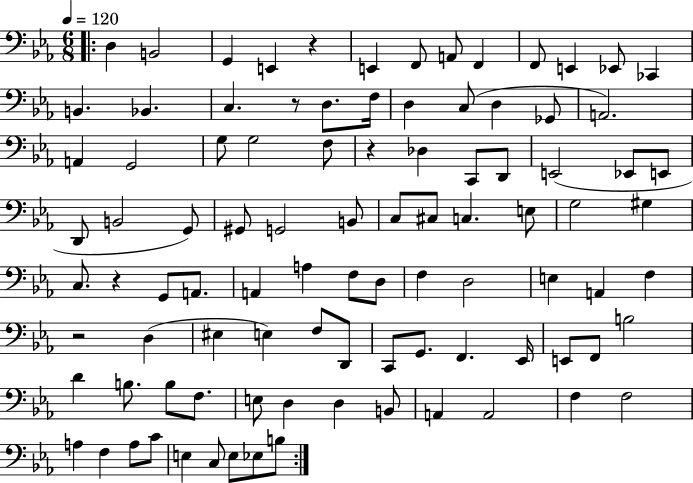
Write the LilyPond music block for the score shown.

{
  \clef bass
  \numericTimeSignature
  \time 6/8
  \key ees \major
  \tempo 4 = 120
  \repeat volta 2 { \bar ".|:" d4 b,2 | g,4 e,4 r4 | e,4 f,8 a,8 f,4 | f,8 e,4 ees,8 ces,4 | \break b,4. bes,4. | c4. r8 d8. f16 | d4 c8( d4 ges,8 | a,2.) | \break a,4 g,2 | g8 g2 f8 | r4 des4 c,8 d,8 | e,2( ees,8 e,8 | \break d,8 b,2 g,8) | gis,8 g,2 b,8 | c8 cis8 c4. e8 | g2 gis4 | \break c8. r4 g,8 a,8. | a,4 a4 f8 d8 | f4 d2 | e4 a,4 f4 | \break r2 d4( | eis4 e4) f8 d,8 | c,8 g,8. f,4. ees,16 | e,8 f,8 b2 | \break d'4 b8. b8 f8. | e8 d4 d4 b,8 | a,4 a,2 | f4 f2 | \break a4 f4 a8 c'8 | e4 c8 e8 ees8 b8 | }
}